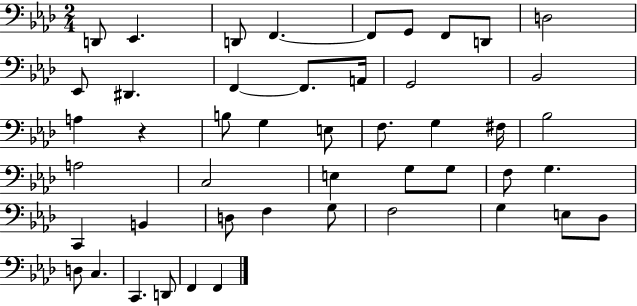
X:1
T:
M:2/4
L:1/8
K:Ab clef=bass
=D,, E,,3 | =D,, F,,3- | F,, G,, F,, =D,, | =D,4 |
E,, ^D,,3 | F,,2- F,,3/2 =A,,/2 | G,,4 | B,,4 |
=A,2 z2 | =B, G,2 =E, | F,3/2 G,2 ^F,/2 | B,4 |
=A,4 | C,4 | =E,2 G, G, | F, G,3 |
C,,2 =B,,2 | =D, F,2 G, | F,4 | G,2 =E, D, |
=D, C,3 | C,,3 =D,, | F,,2 F,,2 |]